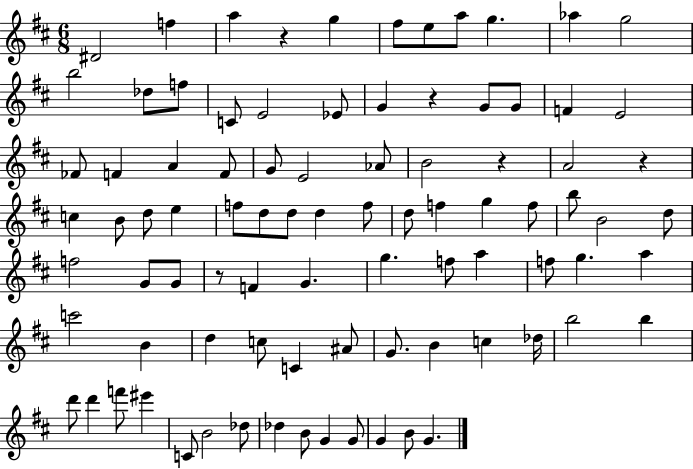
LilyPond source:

{
  \clef treble
  \numericTimeSignature
  \time 6/8
  \key d \major
  dis'2 f''4 | a''4 r4 g''4 | fis''8 e''8 a''8 g''4. | aes''4 g''2 | \break b''2 des''8 f''8 | c'8 e'2 ees'8 | g'4 r4 g'8 g'8 | f'4 e'2 | \break fes'8 f'4 a'4 f'8 | g'8 e'2 aes'8 | b'2 r4 | a'2 r4 | \break c''4 b'8 d''8 e''4 | f''8 d''8 d''8 d''4 f''8 | d''8 f''4 g''4 f''8 | b''8 b'2 d''8 | \break f''2 g'8 g'8 | r8 f'4 g'4. | g''4. f''8 a''4 | f''8 g''4. a''4 | \break c'''2 b'4 | d''4 c''8 c'4 ais'8 | g'8. b'4 c''4 des''16 | b''2 b''4 | \break d'''8 d'''4 f'''8 eis'''4 | c'8 b'2 des''8 | des''4 b'8 g'4 g'8 | g'4 b'8 g'4. | \break \bar "|."
}